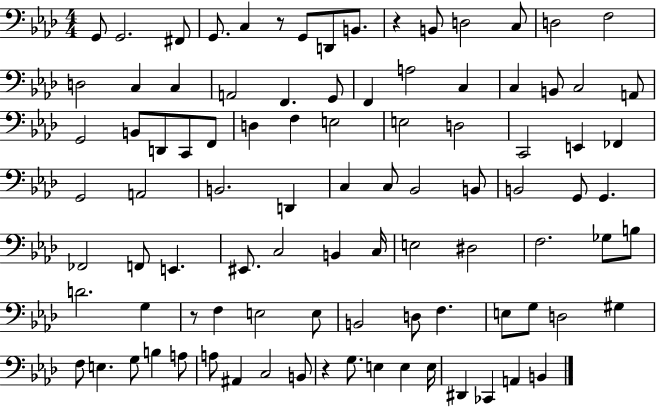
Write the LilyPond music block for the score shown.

{
  \clef bass
  \numericTimeSignature
  \time 4/4
  \key aes \major
  g,8 g,2. fis,8 | g,8. c4 r8 g,8 d,8 b,8. | r4 b,8 d2 c8 | d2 f2 | \break d2 c4 c4 | a,2 f,4. g,8 | f,4 a2 c4 | c4 b,8 c2 a,8 | \break g,2 b,8 d,8 c,8 f,8 | d4 f4 e2 | e2 d2 | c,2 e,4 fes,4 | \break g,2 a,2 | b,2. d,4 | c4 c8 bes,2 b,8 | b,2 g,8 g,4. | \break fes,2 f,8 e,4. | eis,8. c2 b,4 c16 | e2 dis2 | f2. ges8 b8 | \break d'2. g4 | r8 f4 e2 e8 | b,2 d8 f4. | e8 g8 d2 gis4 | \break f8 e4. g8 b4 a8 | a8 ais,4 c2 b,8 | r4 g8. e4 e4 e16 | dis,4 ces,4 a,4 b,4 | \break \bar "|."
}